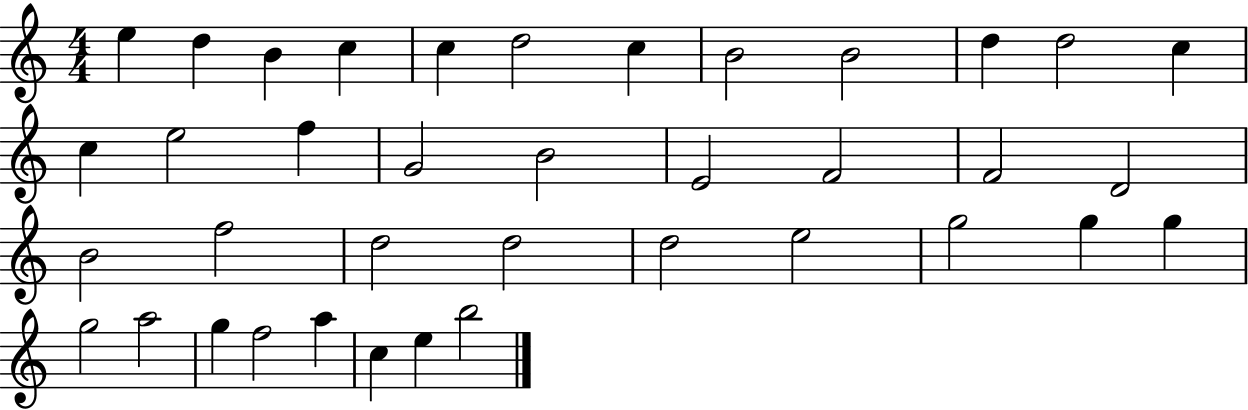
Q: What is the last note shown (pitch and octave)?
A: B5